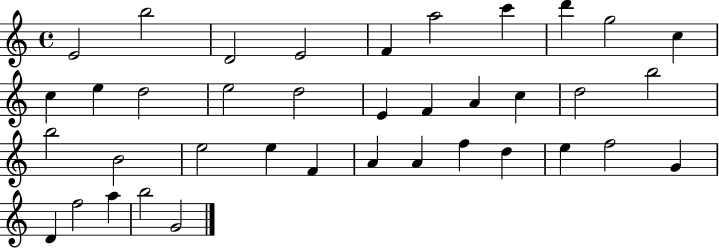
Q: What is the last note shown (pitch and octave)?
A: G4